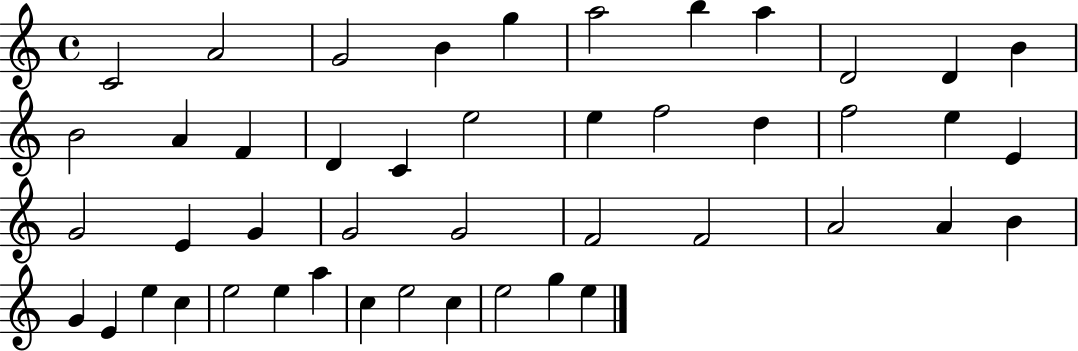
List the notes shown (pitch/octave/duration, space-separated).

C4/h A4/h G4/h B4/q G5/q A5/h B5/q A5/q D4/h D4/q B4/q B4/h A4/q F4/q D4/q C4/q E5/h E5/q F5/h D5/q F5/h E5/q E4/q G4/h E4/q G4/q G4/h G4/h F4/h F4/h A4/h A4/q B4/q G4/q E4/q E5/q C5/q E5/h E5/q A5/q C5/q E5/h C5/q E5/h G5/q E5/q